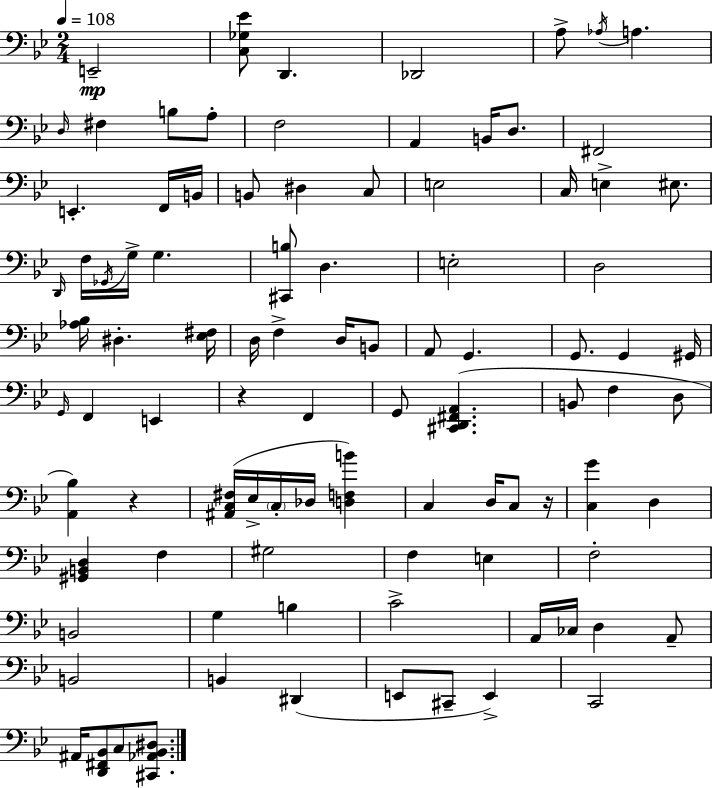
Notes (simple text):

E2/h [C3,Gb3,Eb4]/e D2/q. Db2/h A3/e {Ab3/s} A3/q. {D3/s} F#3/q B3/e A3/e F3/h A2/q B2/s D3/e. F#2/h E2/q. F2/s B2/s B2/e D#3/q C3/e E3/h C3/s E3/q E#3/e. {D2/s} F3/s {Gb2/s} G3/s G3/q. [C#2,B3]/e D3/q. E3/h D3/h [Ab3,Bb3]/s D#3/q. [Eb3,F#3]/s D3/s F3/q D3/s B2/e A2/e G2/q. G2/e. G2/q G#2/s {G2/s} F2/q E2/q R/q F2/q G2/e [C#2,D2,F#2,A2]/q. B2/e F3/q D3/e [A2,Bb3]/q R/q [A#2,C3,F#3]/s Eb3/s C3/s Db3/s [D3,F3,B4]/q C3/q D3/s C3/e R/s [C3,G4]/q D3/q [G#2,B2,D3]/q F3/q G#3/h F3/q E3/q F3/h B2/h G3/q B3/q C4/h A2/s Cb3/s D3/q A2/e B2/h B2/q D#2/q E2/e C#2/e E2/q C2/h A#2/s [D2,F#2,Bb2]/e C3/e [C#2,Ab2,Bb2,D#3]/e.